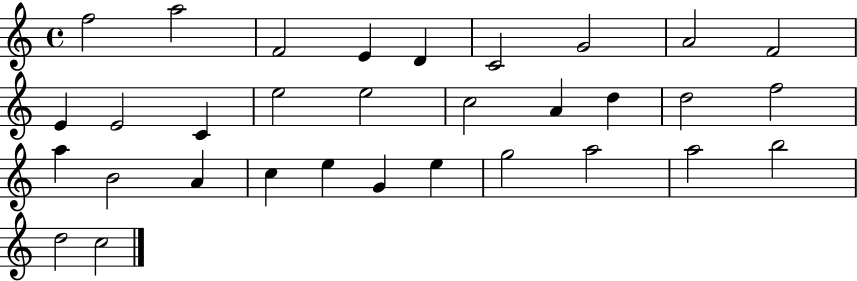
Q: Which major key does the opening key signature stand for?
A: C major